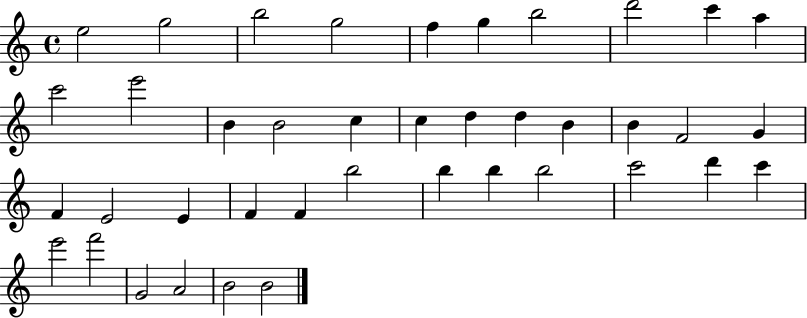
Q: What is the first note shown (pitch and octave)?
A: E5